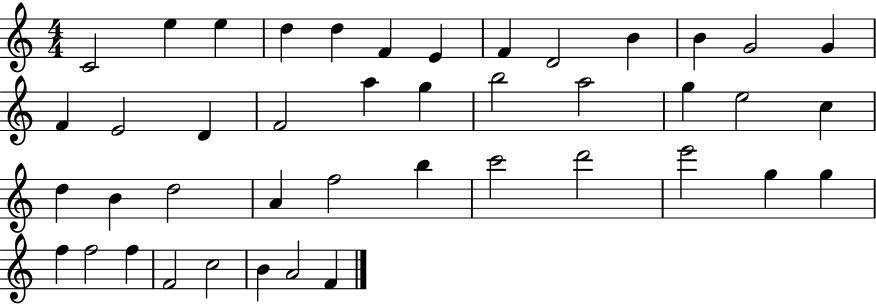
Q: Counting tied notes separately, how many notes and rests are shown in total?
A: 43